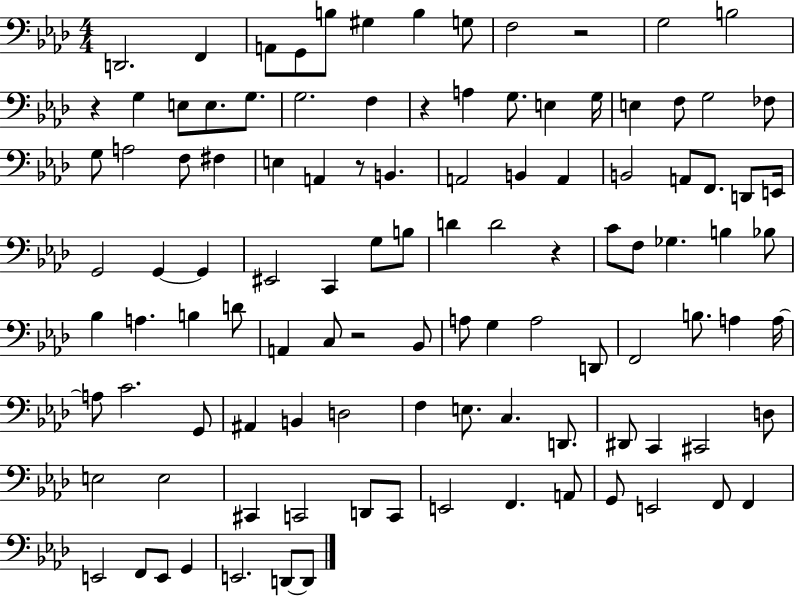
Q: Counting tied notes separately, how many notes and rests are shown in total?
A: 109